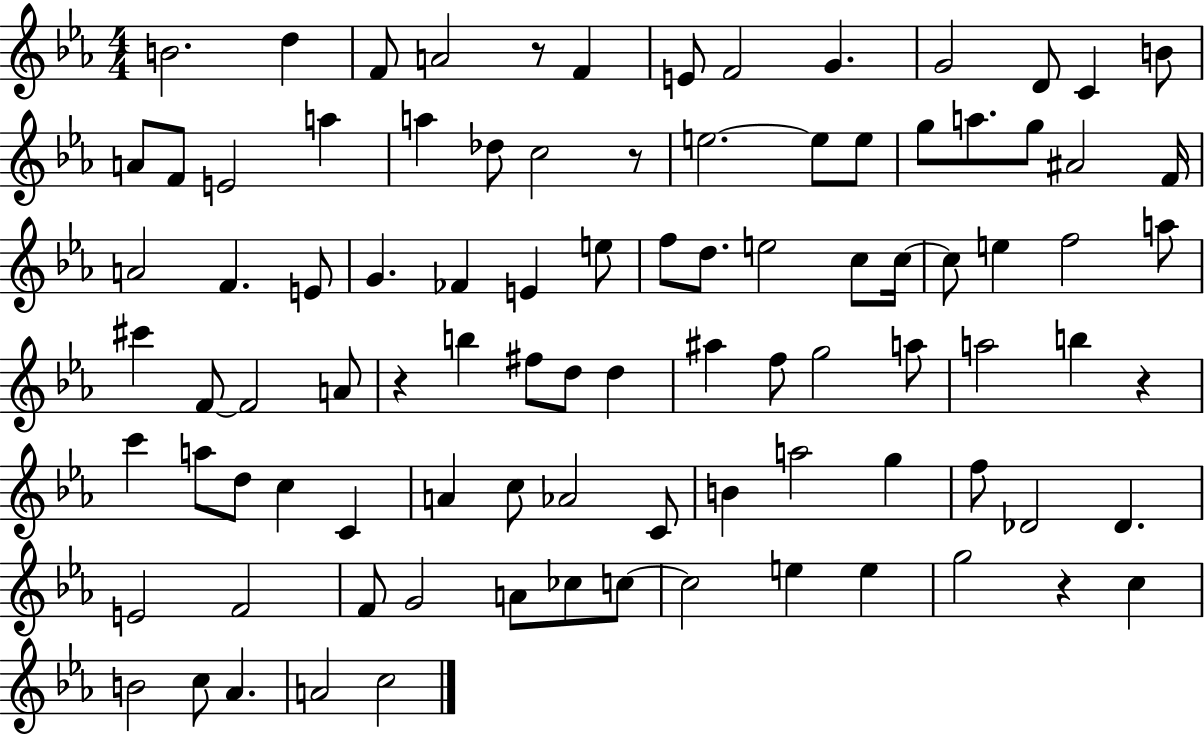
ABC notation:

X:1
T:
M:4/4
L:1/8
K:Eb
=B6 d2 | F =A4 z F2 | =E F4 G3 | G4 D C2 =B |
=A F =E4 =a2 | =a2 _d c4 z | =e6- =e =e | g =a3/2 g ^A4 F/2 |
=A4 F3 =E | G3 _F2 =E2 =e | f d3/2 =e4 c c/2- | c =e2 f4 =a |
^c'2 F- F4 =A | z2 =b2 ^f d d2 | ^a2 f g4 =a | =a4 =b2 z2 |
c'2 =a d c2 C2 | =A2 c _A4 C | =B2 =a4 g2 | f _D4 _D3 |
=E4 F4 | F G4 =A _c =c- | c4 =e2 =e2 | g4 z2 c2 |
=B4 c A3 | =A4 c4 |]